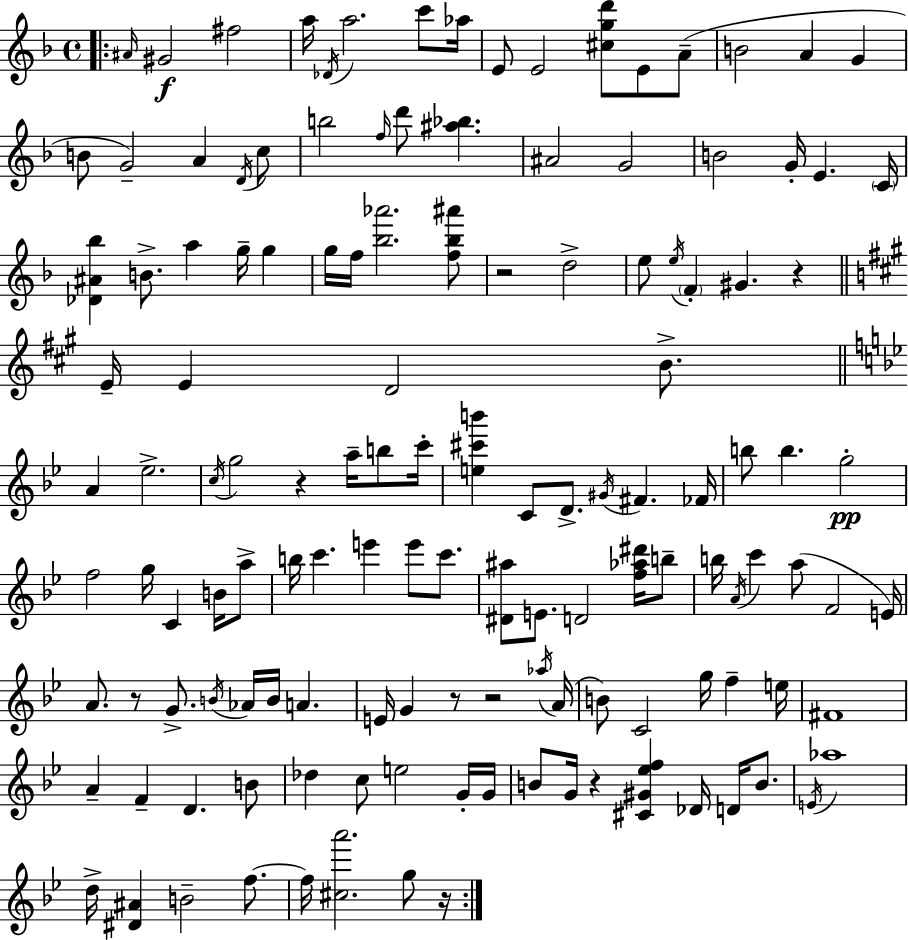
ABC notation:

X:1
T:
M:C
L:1/8
K:Dm
|: {^A/2} !f!^G4 ^f4 | a/2 {/_D/2} a6 c' _a/2 | E E4 [^cgd'] E (!tenuto!A | =B4 A2 G2 |
=B !tenuto!G4) A2 {/D/2} c | =b4 {f/2} d' [^a_b]3 | ^A4 G4 | =B4 .G/2 E3 C/2 |
[_D^Ab]2 !accent!=B3/2 =a2 !tenuto!g/2 g2 | g/2 f/2 [b_a']6 [fb^a'] | z4 !accent!d4 | e {/e/2} .F2 ^G3 z2 ||
K:A
!tenuto!E/2 E2 D4 !accent!B3/2 ||
K:Bb
A2 !accent!e6 | {/c/2} g4 z2 !tenuto!a/2 =b .c'/2 | [=e^c'=b']2 =C !accent!D3/2 {/^G/2} ^F3 _F/2 | =b =b3 !pp!.g4 |
f4 g/2 C2 =B/2 !accent!a | =b/2 c'3 =e'2 =e' c'3/2 | [^D^a] =E3/2 =D4 [f_a^d']/2 !tenuto!=b | =b/2 {/A/2} c'2 (a F4 =E/2) |
A3/2 z !accent!G3/2 {/=B/2} _A/2 =B/2 =A3 | =E/2 G2 z z4 {/_a/2} (=A/2 | =B) C4 g/2 !tenuto!f2 =e/2 | ^F8 |
!tenuto!A2 !tenuto!F2 D3 =B | _d2 c =e4 .G/2 G/2 | =B G/2 z2 [^C^Gef]2 _D/2 =D/2 =B3/2 | {/=E/2} _a8 |
!accent!d/2 [^D^A]2 !tenuto!=B4 f3/2- | f/2 [^ca']6 g z/2 :|